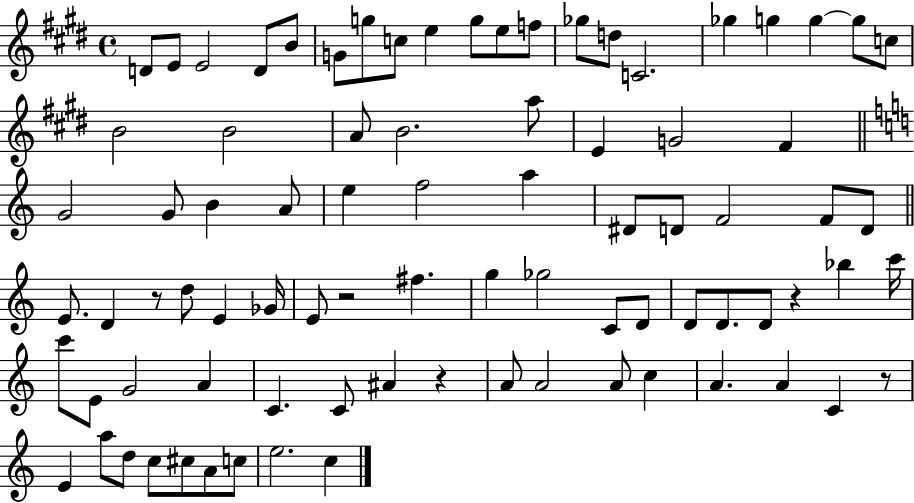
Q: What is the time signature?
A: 4/4